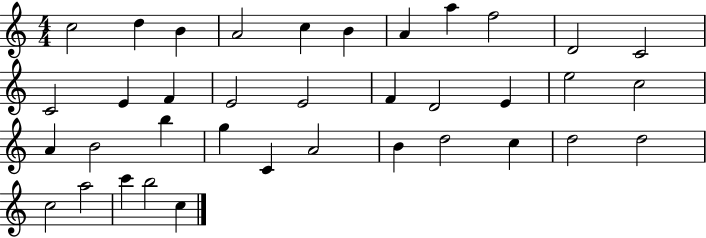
C5/h D5/q B4/q A4/h C5/q B4/q A4/q A5/q F5/h D4/h C4/h C4/h E4/q F4/q E4/h E4/h F4/q D4/h E4/q E5/h C5/h A4/q B4/h B5/q G5/q C4/q A4/h B4/q D5/h C5/q D5/h D5/h C5/h A5/h C6/q B5/h C5/q